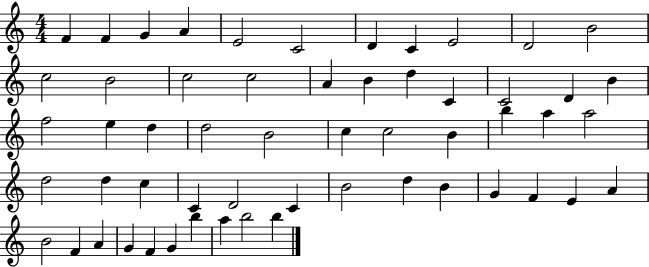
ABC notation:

X:1
T:
M:4/4
L:1/8
K:C
F2 F2 G2 A2 | E4 C4 | D2 C2 E4 | D4 B4 |
c4 B4 | c4 c4 | A2 B2 d2 C2 | C4 D2 B2 |
f4 e2 d2 | d4 B4 | c2 c4 B2 | b2 a2 a4 |
d4 d2 c2 | C2 D4 C2 | B4 d2 B2 | G2 F2 E2 A2 |
B4 F2 A2 | G2 F2 G2 b2 | a2 b4 b2 |]